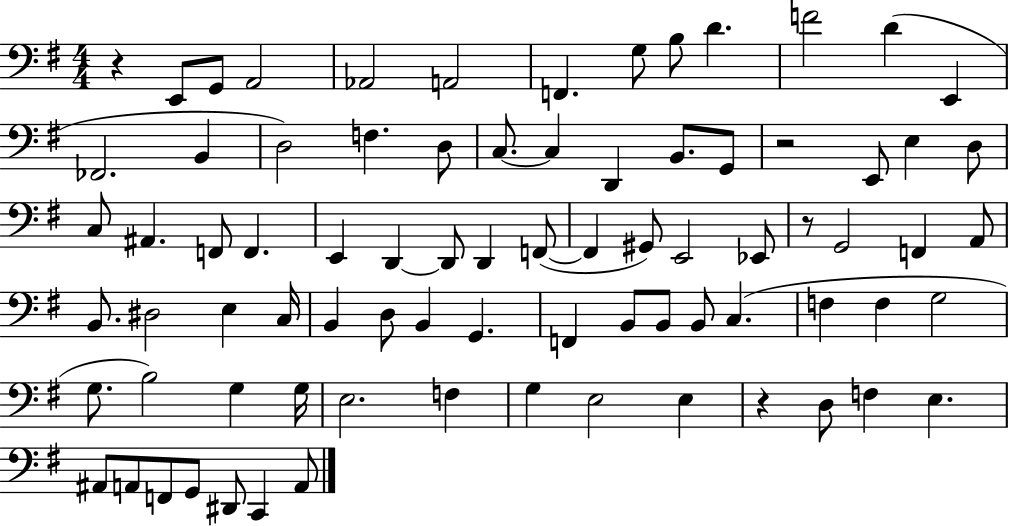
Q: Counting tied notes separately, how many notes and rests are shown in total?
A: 80